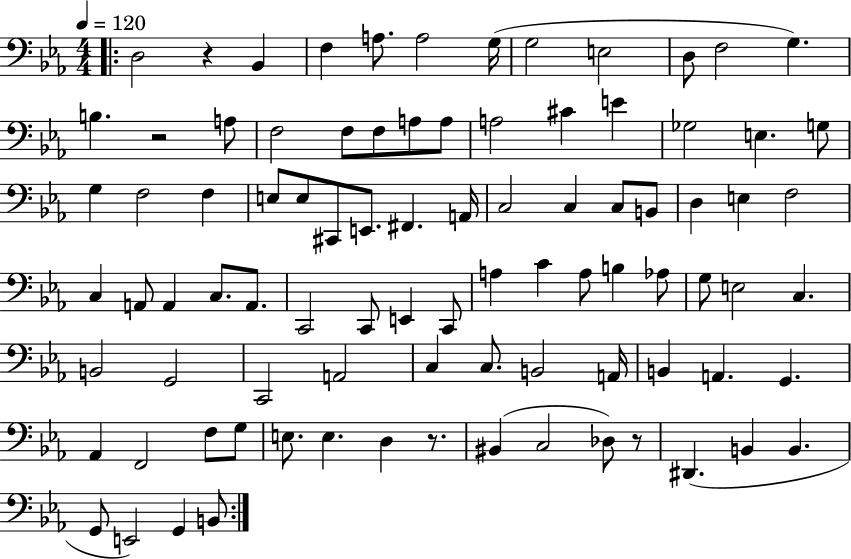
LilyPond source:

{
  \clef bass
  \numericTimeSignature
  \time 4/4
  \key ees \major
  \tempo 4 = 120
  \repeat volta 2 { \bar ".|:" d2 r4 bes,4 | f4 a8. a2 g16( | g2 e2 | d8 f2 g4.) | \break b4. r2 a8 | f2 f8 f8 a8 a8 | a2 cis'4 e'4 | ges2 e4. g8 | \break g4 f2 f4 | e8 e8 cis,8 e,8. fis,4. a,16 | c2 c4 c8 b,8 | d4 e4 f2 | \break c4 a,8 a,4 c8. a,8. | c,2 c,8 e,4 c,8 | a4 c'4 a8 b4 aes8 | g8 e2 c4. | \break b,2 g,2 | c,2 a,2 | c4 c8. b,2 a,16 | b,4 a,4. g,4. | \break aes,4 f,2 f8 g8 | e8. e4. d4 r8. | bis,4( c2 des8) r8 | dis,4.( b,4 b,4. | \break g,8 e,2) g,4 b,8 | }
}